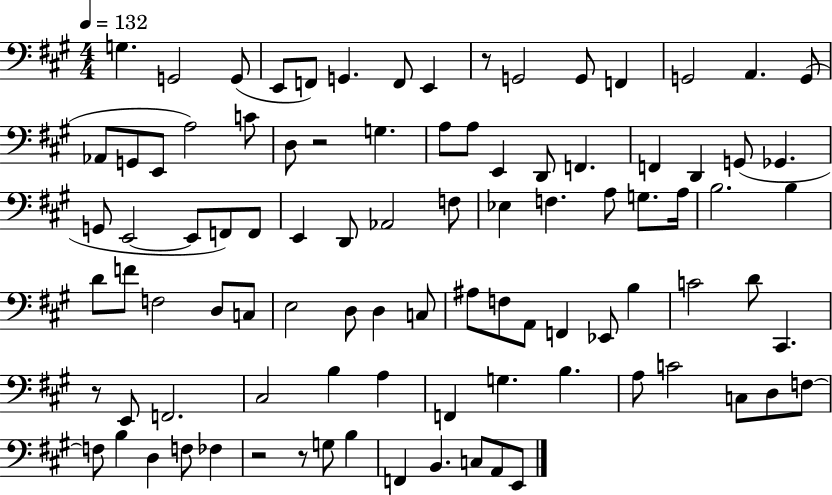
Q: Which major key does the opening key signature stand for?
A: A major